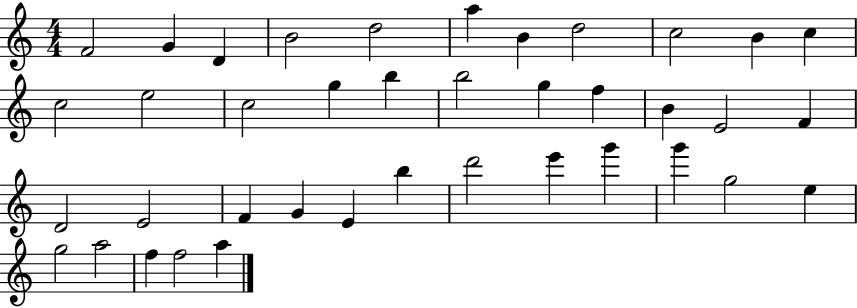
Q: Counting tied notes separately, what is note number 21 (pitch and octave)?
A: E4